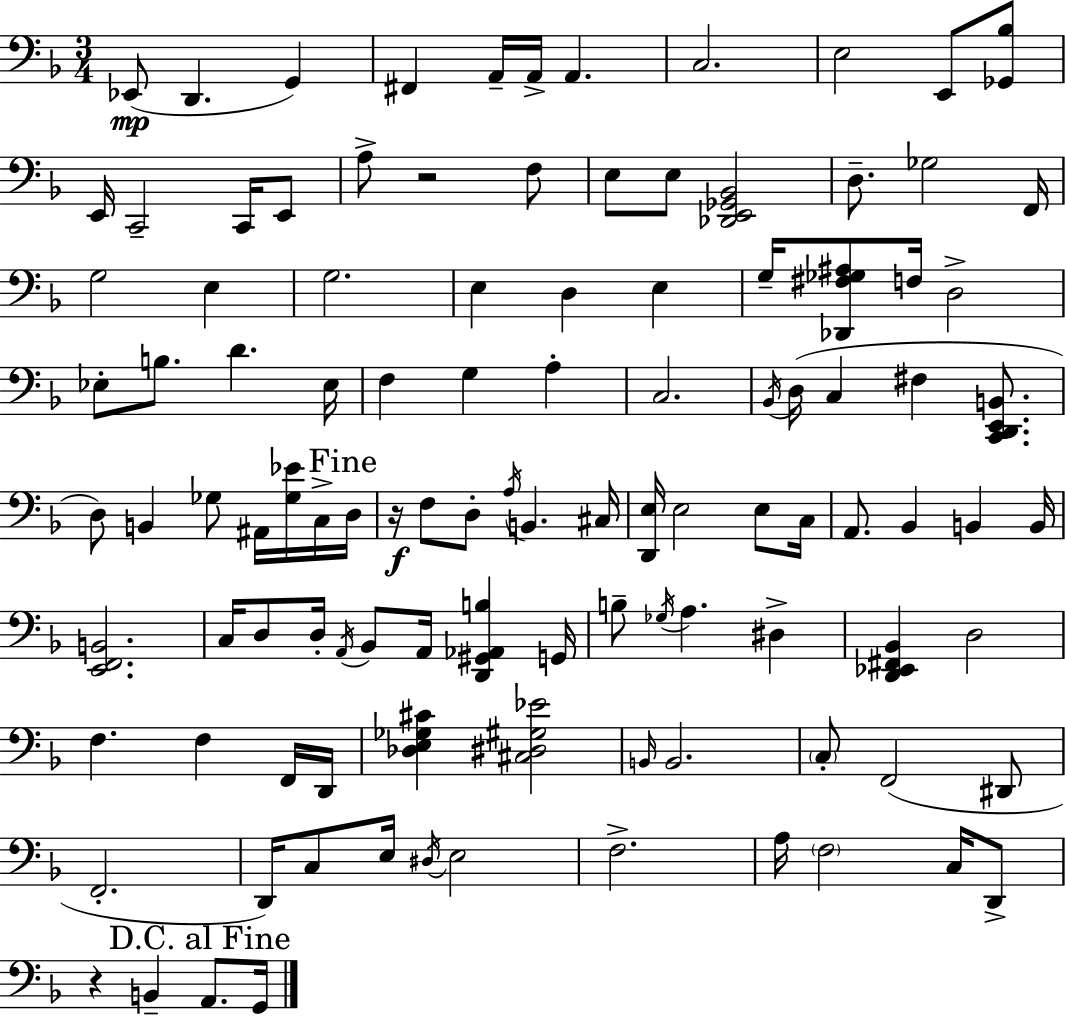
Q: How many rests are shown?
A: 3